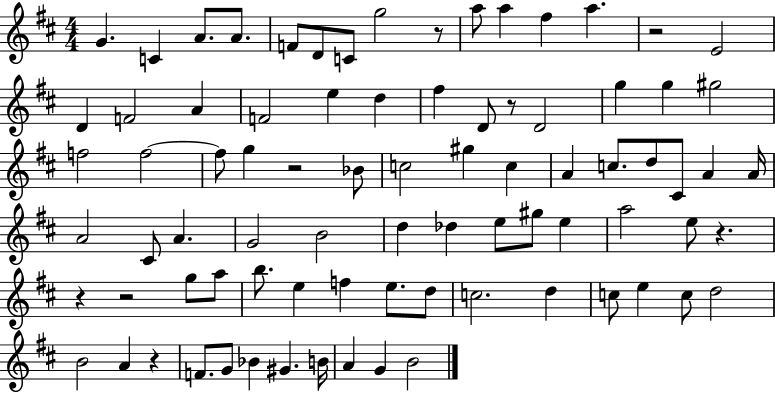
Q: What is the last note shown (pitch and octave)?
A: B4